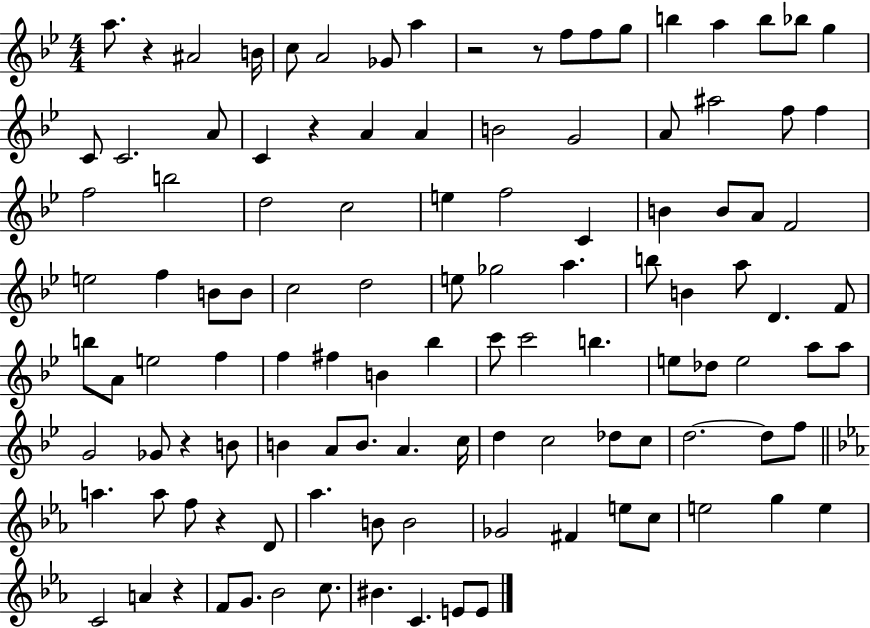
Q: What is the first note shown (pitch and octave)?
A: A5